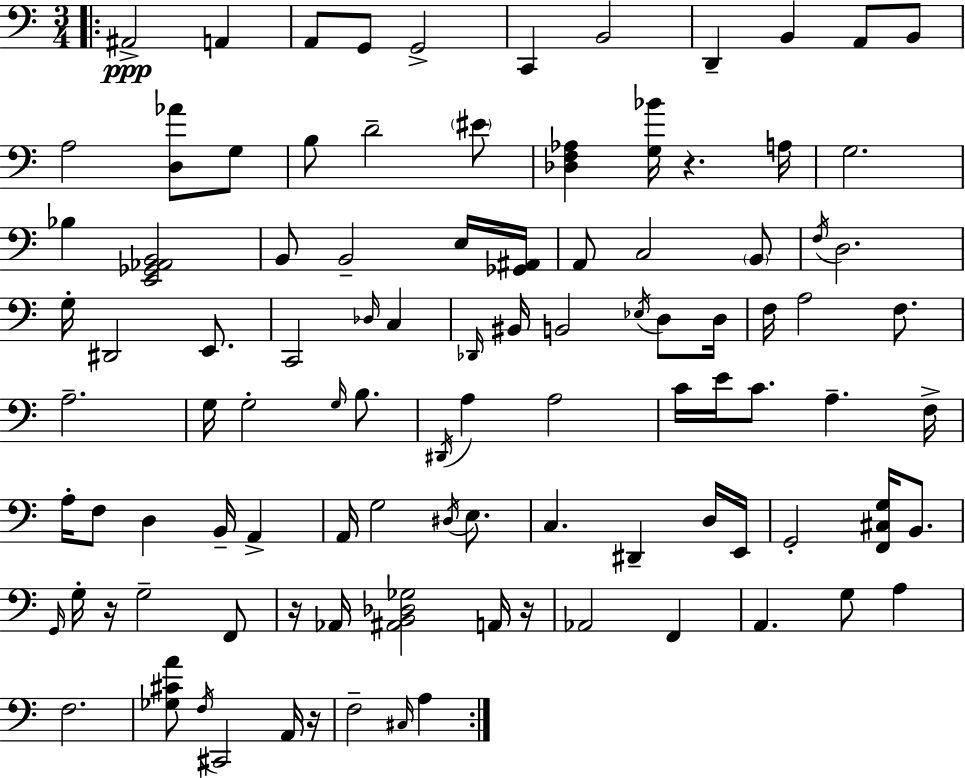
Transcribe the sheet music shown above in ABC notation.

X:1
T:
M:3/4
L:1/8
K:C clef=bass
|: !ppp!!accent!^A,,4 =A,,2 | A,, G,, !accent!G,,4 | C,,2 B,,4 | !tenuto!D,,2 B,,2 A,, B,, |
A,4 [D,_A] G, | B, !tenuto!D4 ^E | [_D,F,_A,]2 [G,_B]/2 z3 =A,/2 | G,6 |
_B,2 [E,,_G,,_A,,=B,,]4 | B,, !tenuto!B,,4 E,/2 [_G,,^A,,]/2 | A,, C,4 B,, | {/F,/2} D,6 |
.G,/2 ^D,,4 E,,3/2 | C,,4 {_D,/2} C,2 | {_D,,/2} ^B,,/2 =B,,4 {/_E,/2} =D, =D,/2 | F,/2 A,4 F,3/2 |
!tenuto!A,6 | G,/2 .G,4 {G,/2} B,3/2 | {/^D,,/2} A,2 A,4 | C/2 E/2 C3/2 !tenuto!A,3 !accent!F,/2 |
.A,/2 F, D,2 !tenuto!B,,/2 !accent!A,,2 | A,,/2 G,4 {/^D,/2} E,3/2 | C,3 !tenuto!^D,,2 =D,/2 E,,/2 | .G,,4 [F,,^C,G,]/2 B,,3/2 |
{G,,/2} .G,/2 z/2 !tenuto!G,4 F,, | z/2 _A,,/2 [^A,,B,,_D,_G,]4 =A,,/2 z/2 | _A,,4 F,,2 | A,,3 G, A,2 |
F,6 | [_G,^CA] {/F,/2} ^C,,4 A,,/2 z/2 | !tenuto!F,4 {^C,/2} A,2 :|